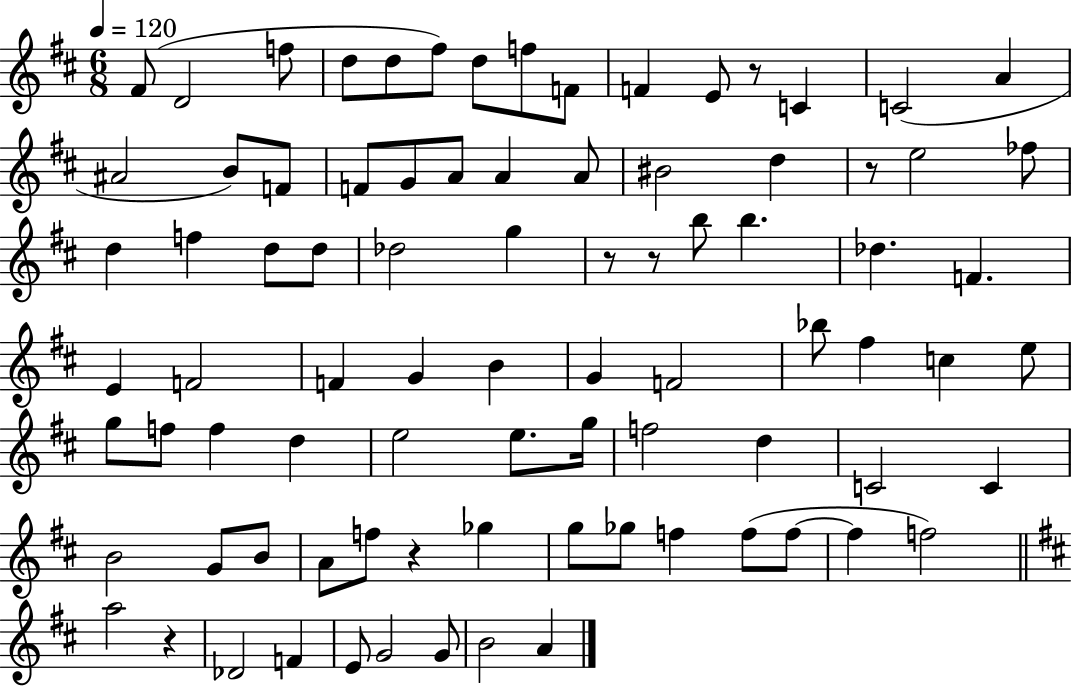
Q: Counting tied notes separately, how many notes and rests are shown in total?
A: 85